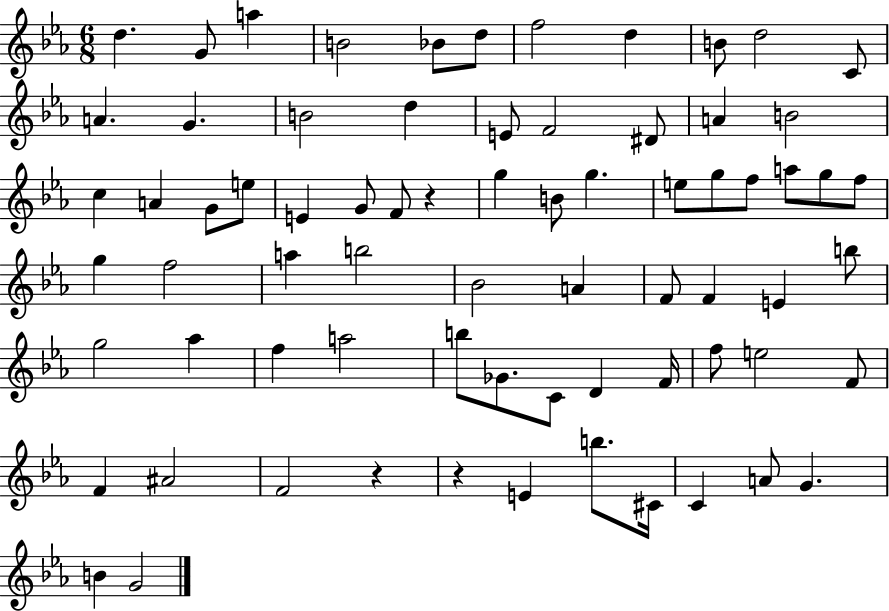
X:1
T:
M:6/8
L:1/8
K:Eb
d3 G =a2 | =B4 _B d | f4 d2 | =B d4 C |
=A3 G3 | =B4 d2 | =E F4 ^D | =A2 =B4 |
c2 =A2 G =e | =E2 G F z2 | g2 =B g3 | =e g f =a g f |
g2 f4 | =a2 =b4 | B4 =A2 | F F2 =E2 =b |
g4 a2 | f2 =a4 | =b _G3/2 C D2 F/2 | f =e4 F |
F2 ^A4 | F4 z2 | z2 =E2 =b3/2 ^C/2 | C2 =A G3 |
=B2 G4 |]